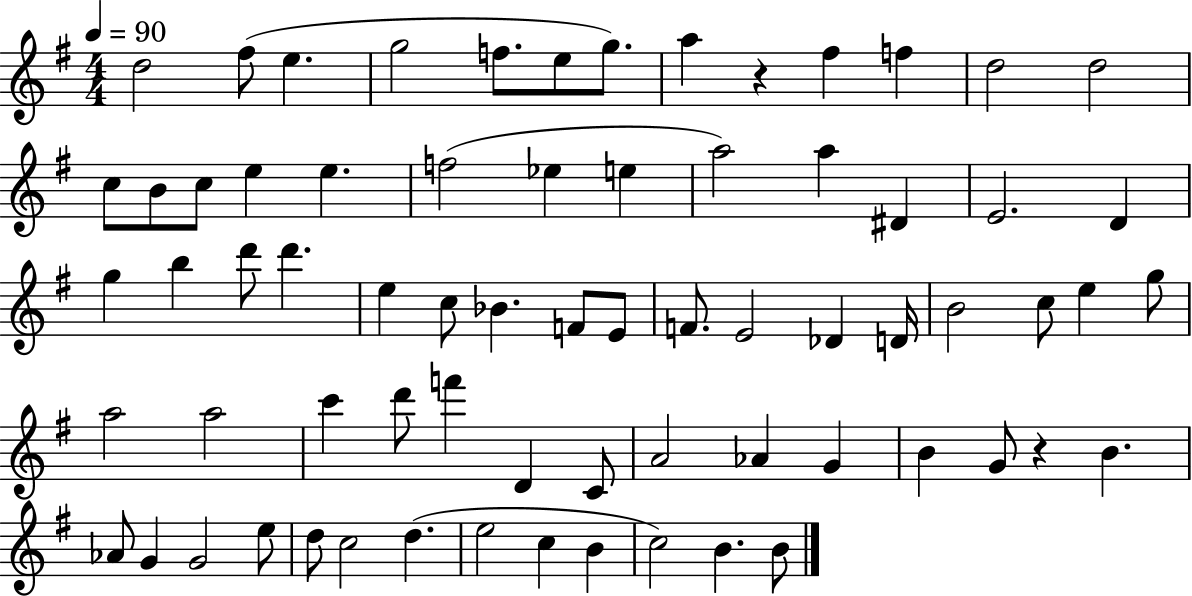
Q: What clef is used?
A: treble